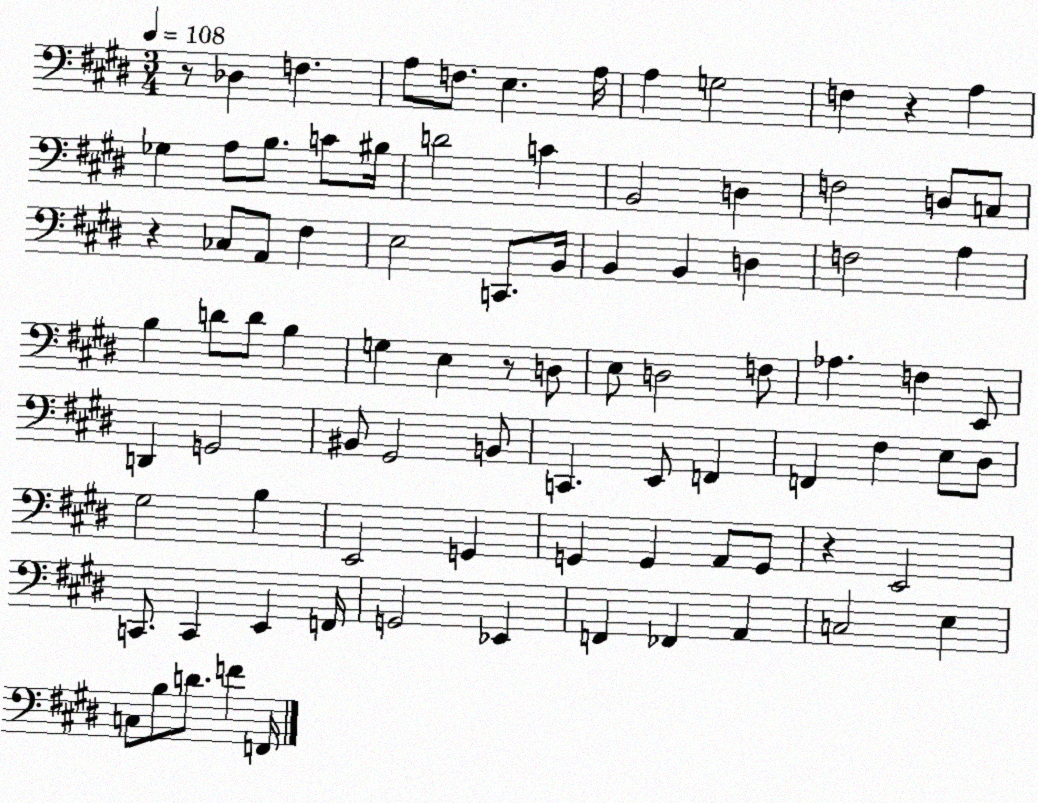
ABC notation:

X:1
T:
M:3/4
L:1/8
Q:1/4=108
K:E clef=bass
z _D,2 =F,3 | A, =F,3/2 E,3 A,/2 | A,2 =G,4 | =F,2 z2 A,2 |
_G,2 A, B,3/2 =C ^B,/2 | =D4 =C2 | B,,4 =D,2 | =F,4 =D, =C, |
z2 _C, A,, F,2 | E,4 =C,,3/2 B,,/2 | B,,2 B,,2 =D,2 | =F,4 A,2 |
B,2 =D =D B,2 | =G,2 E,2 z =D, | E, =D,4 =F, | _A,3 =F,2 E,, |
=D,,2 =G,,4 | ^B,, G,,4 =B,, | =C,,3 E,, =F,,2 | =F,,2 ^F,2 E, D, |
G,4 B,2 | E,,4 =G,,2 | =G,,2 =G,,2 A,, =G,, | z2 E,,4 |
=C,,3/2 =C,,2 E,,2 =F,,/2 | =G,,4 _E,,2 | =F,,2 _F,,2 A,,2 | =C,4 E,2 |
=C, B, =D3/2 =F2 =F,,/2 |]